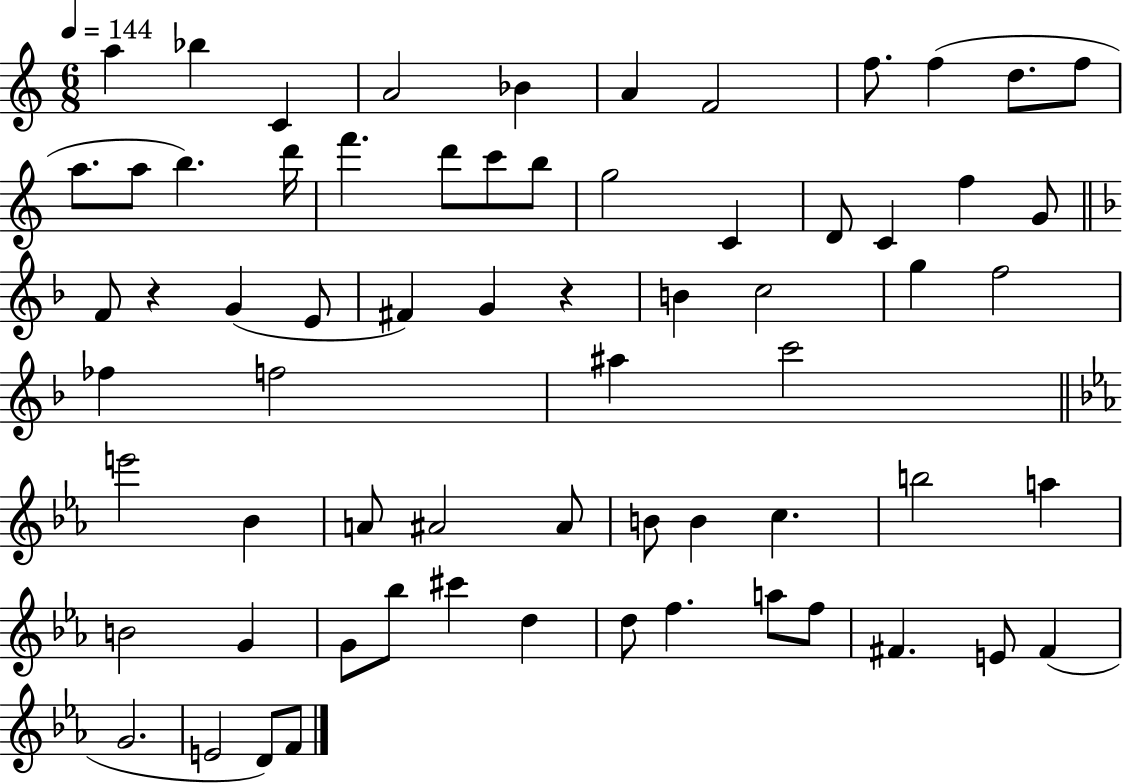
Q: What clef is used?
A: treble